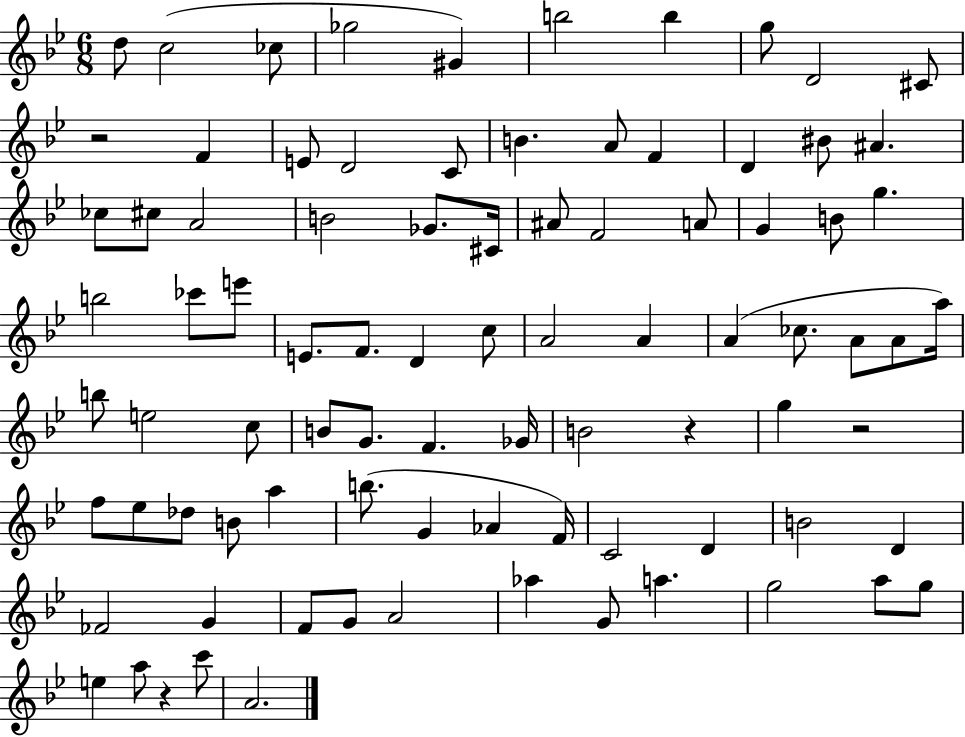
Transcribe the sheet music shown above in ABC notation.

X:1
T:
M:6/8
L:1/8
K:Bb
d (c4 _c | _g4 ^G2) | =b4 =b2 | g D4 ^C |
z4 F2 | =E D4 C | =B3 A F2 | D2 ^B ^A3 |
_c ^c A4 | =B4 _G3/2 ^C/2 | ^A F4 =A | G2 =B g3 |
=b4 _c' =e' | =E3/2 F3/2 D2 c | A4 A2 | (A2 _c3/2 A A a/2) |
=b =e4 c | =B G3/2 F3 _G/2 | =B4 z2 | g2 z4 |
f e _d =B a2 | (=b3/2 G2 _A2 F/2) | C4 D2 | =B4 D2 |
_F4 G2 | F G A4 | _a2 G =a3 | g4 a g |
=e2 a z2 c' | A6 |]